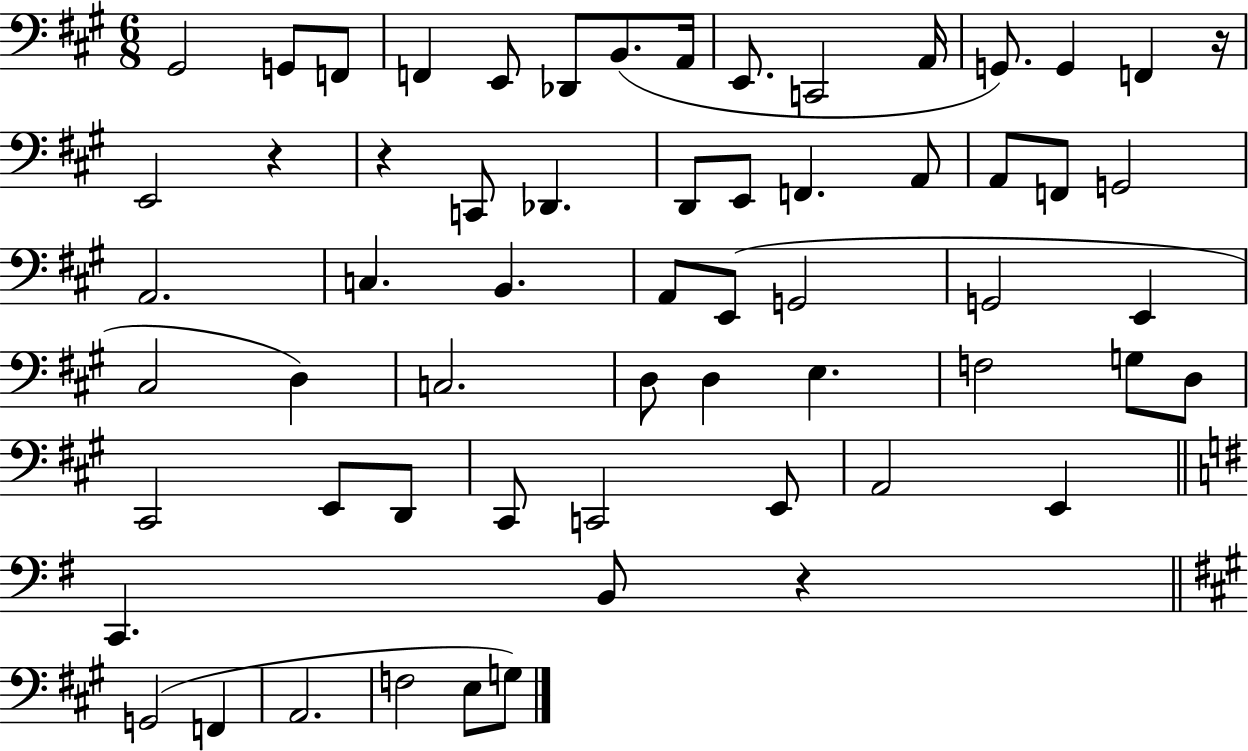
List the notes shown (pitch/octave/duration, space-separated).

G#2/h G2/e F2/e F2/q E2/e Db2/e B2/e. A2/s E2/e. C2/h A2/s G2/e. G2/q F2/q R/s E2/h R/q R/q C2/e Db2/q. D2/e E2/e F2/q. A2/e A2/e F2/e G2/h A2/h. C3/q. B2/q. A2/e E2/e G2/h G2/h E2/q C#3/h D3/q C3/h. D3/e D3/q E3/q. F3/h G3/e D3/e C#2/h E2/e D2/e C#2/e C2/h E2/e A2/h E2/q C2/q. B2/e R/q G2/h F2/q A2/h. F3/h E3/e G3/e